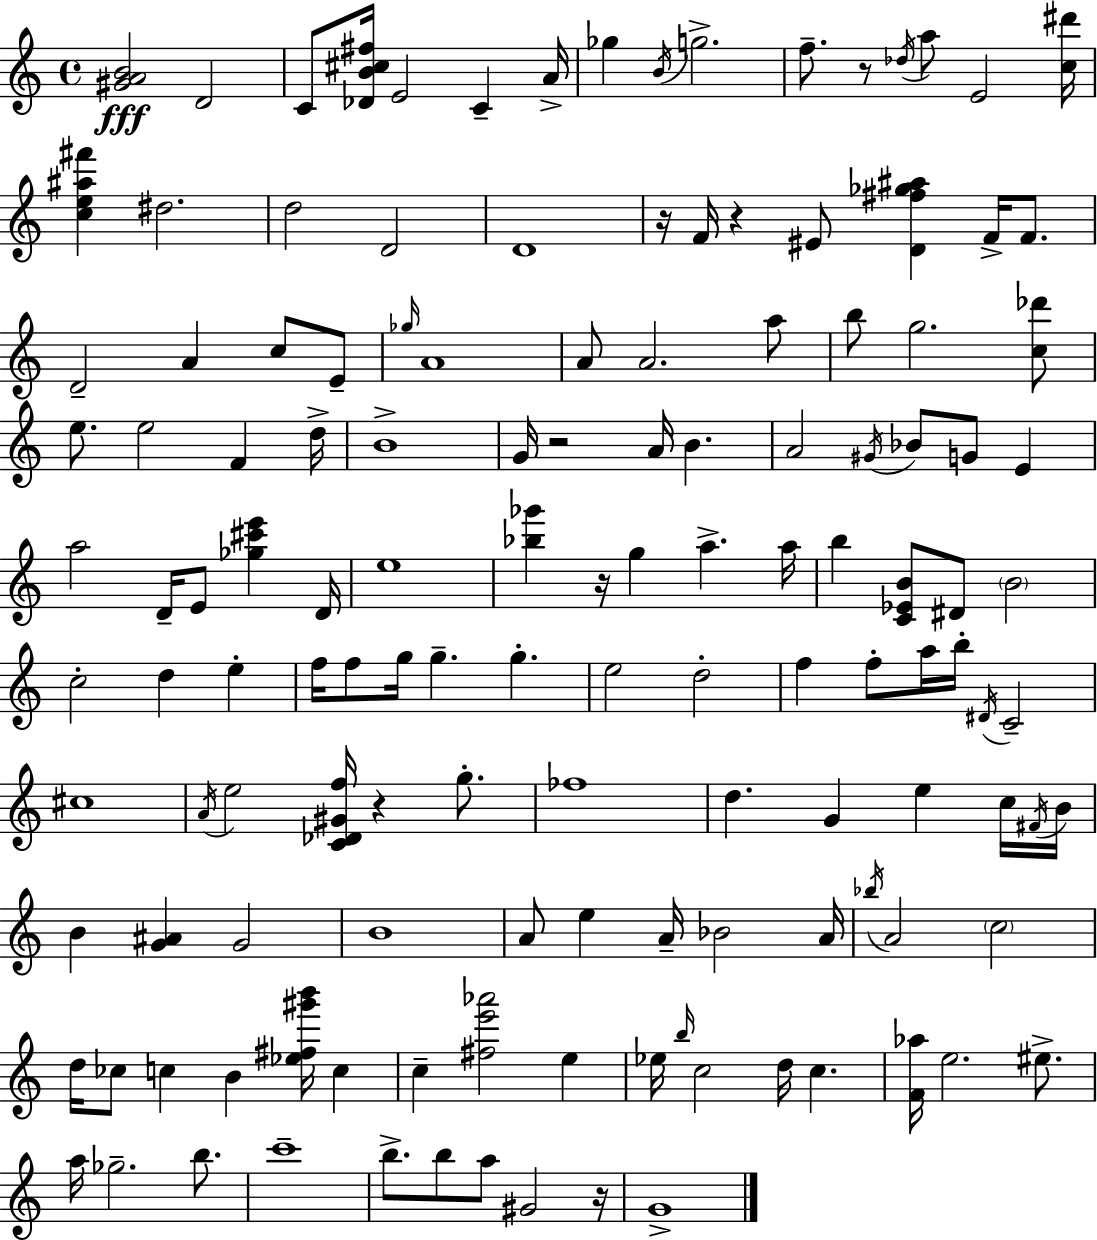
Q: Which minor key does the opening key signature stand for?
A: A minor